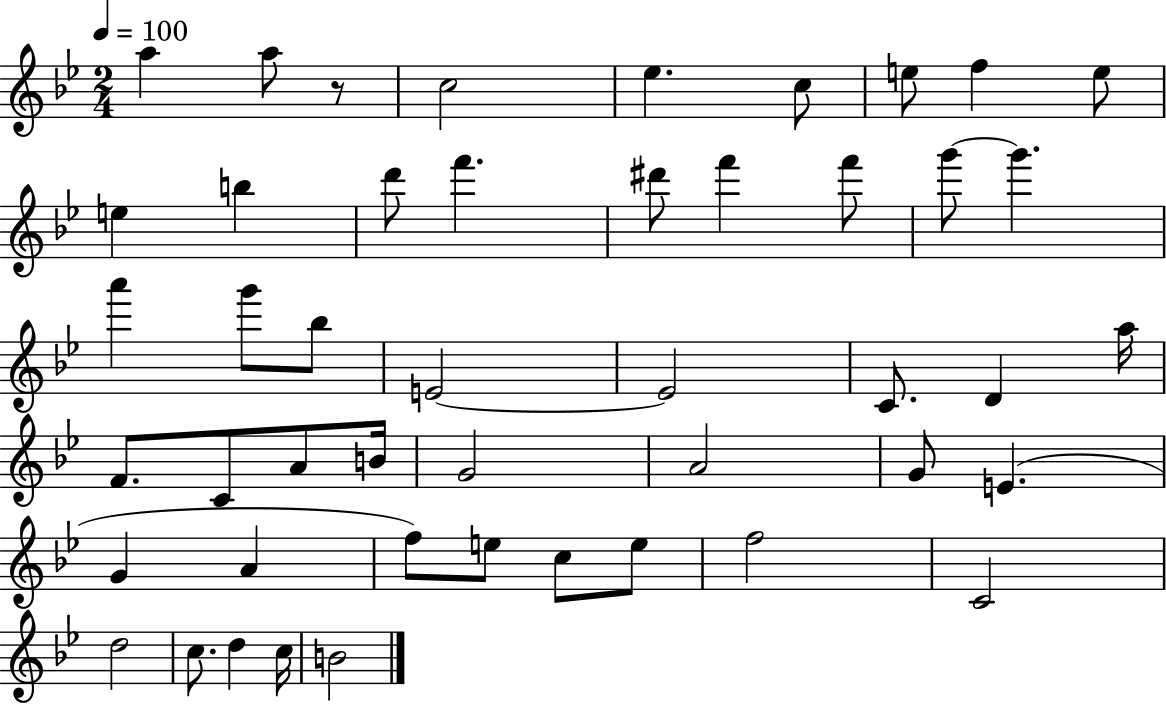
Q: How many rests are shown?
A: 1